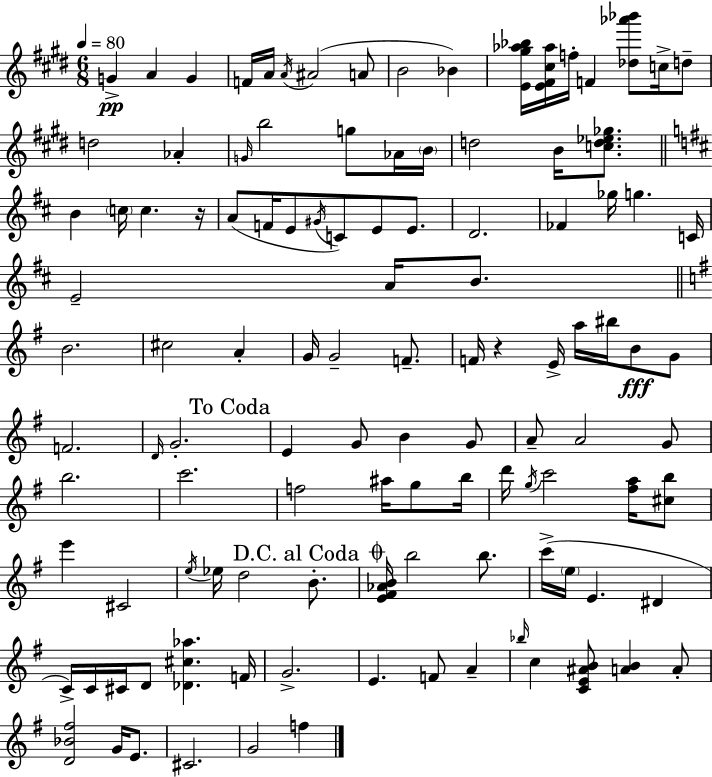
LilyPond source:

{
  \clef treble
  \numericTimeSignature
  \time 6/8
  \key e \major
  \tempo 4 = 80
  g'4->\pp a'4 g'4 | f'16 a'16 \acciaccatura { a'16 } ais'2( a'8 | b'2 bes'4) | <e' gis'' aes'' bes''>16 <e' fis' cis'' aes''>16 f''16-. f'4 <des'' aes''' bes'''>8 c''16-> d''8-- | \break d''2 aes'4-. | \grace { g'16 } b''2 g''8 aes'16 \parenthesize b'16 | d''2 b'16 <c'' d'' ees'' ges''>8. | \bar "||" \break \key b \minor b'4 \parenthesize c''16 c''4. r16 | a'8( f'16 e'8 \acciaccatura { gis'16 } c'8) e'8 e'8. | d'2. | fes'4 ges''16 g''4. c'16 | \break e'2-- a'16 b'8. | \bar "||" \break \key g \major b'2. | cis''2 a'4-. | g'16 g'2-- f'8.-- | f'16 r4 e'16-> a''16 bis''16 b'8\fff g'8 | \break f'2. | \grace { d'16 } g'2.-. | \once \override Score.RehearsalMark.break-visibility = #begin-of-line-invisible \once \override Score.RehearsalMark.self-alignment-X = #RIGHT \mark "To Coda" e'4 g'8 b'4 g'8 | a'8-- a'2 g'8 | \break b''2. | c'''2. | f''2 ais''16 g''8 b''16 | d'''16 \acciaccatura { g''16 } c'''2 <fis'' a''>16 <cis'' b''>8 | \break e'''4 cis'2 | \acciaccatura { e''16 } ees''16 d''2 b'8.-. | \once \override Score.RehearsalMark.break-visibility = #begin-of-line-invisible \once \override Score.RehearsalMark.self-alignment-X = #RIGHT \mark "D.C. al Coda" <>^\markup { \musicglyph "scripts.coda" } <e' fis' aes' b'>16 b''2 b''8. | c'''16->( \parenthesize e''16 e'4. dis'4 | \break c'16->) c'16 cis'16 d'8 <des' cis'' aes''>4. f'16 | g'2.-> | e'4. f'8 a'4-- | \grace { bes''16 } c''4 <c' e' ais' b'>8 <a' b'>4 a'8-. | \break <d' bes' fis''>2 g'16 e'8. | cis'2. | g'2 f''4 | \bar "|."
}